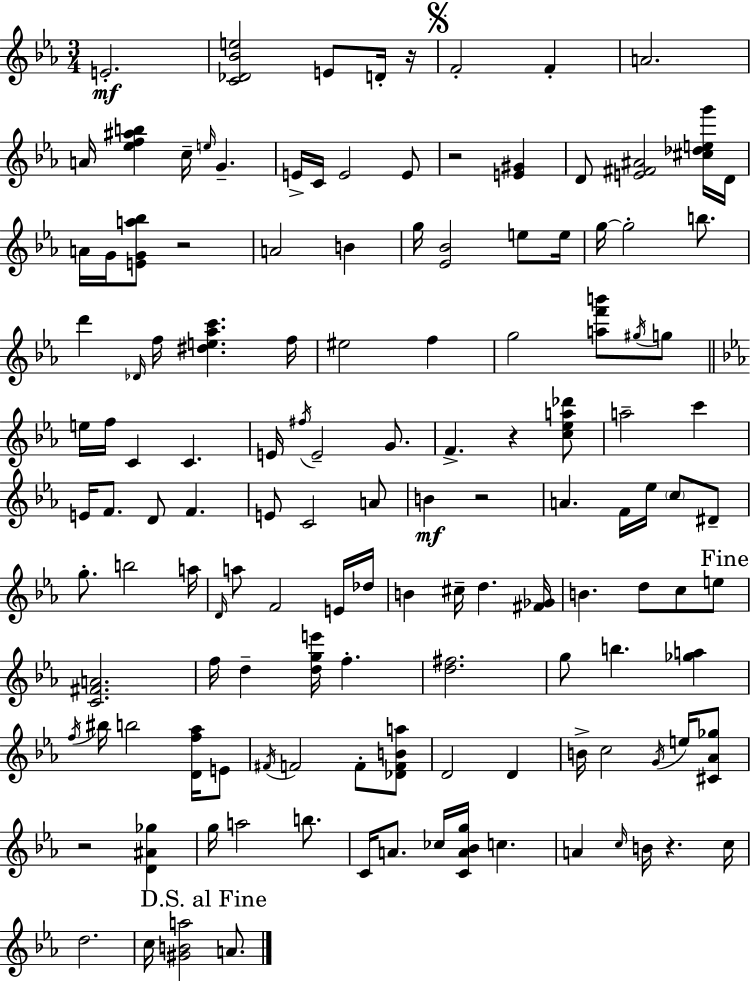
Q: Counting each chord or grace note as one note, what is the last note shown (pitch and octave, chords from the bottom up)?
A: A4